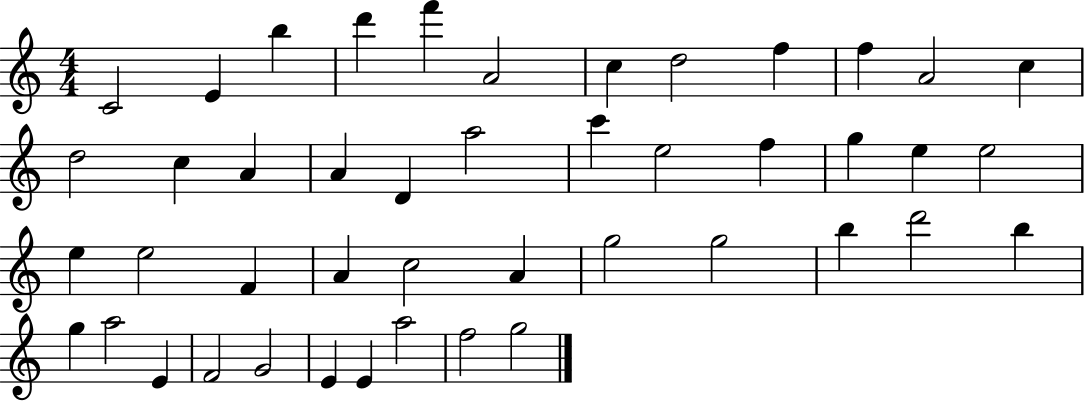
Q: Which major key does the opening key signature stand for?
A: C major